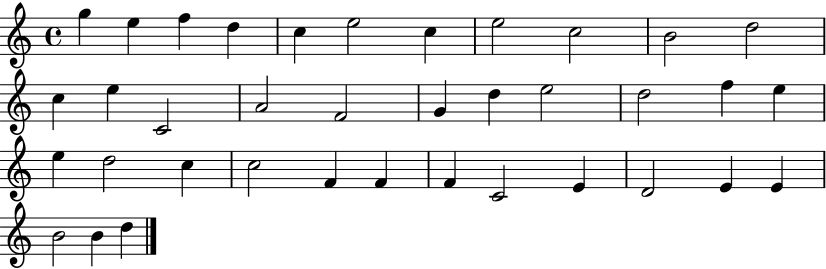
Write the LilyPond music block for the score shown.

{
  \clef treble
  \time 4/4
  \defaultTimeSignature
  \key c \major
  g''4 e''4 f''4 d''4 | c''4 e''2 c''4 | e''2 c''2 | b'2 d''2 | \break c''4 e''4 c'2 | a'2 f'2 | g'4 d''4 e''2 | d''2 f''4 e''4 | \break e''4 d''2 c''4 | c''2 f'4 f'4 | f'4 c'2 e'4 | d'2 e'4 e'4 | \break b'2 b'4 d''4 | \bar "|."
}